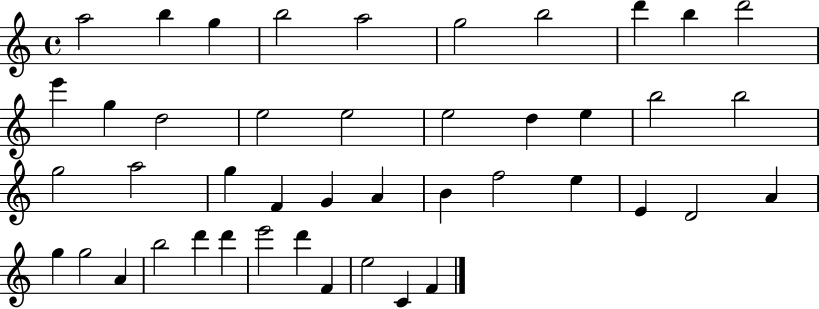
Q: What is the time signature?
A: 4/4